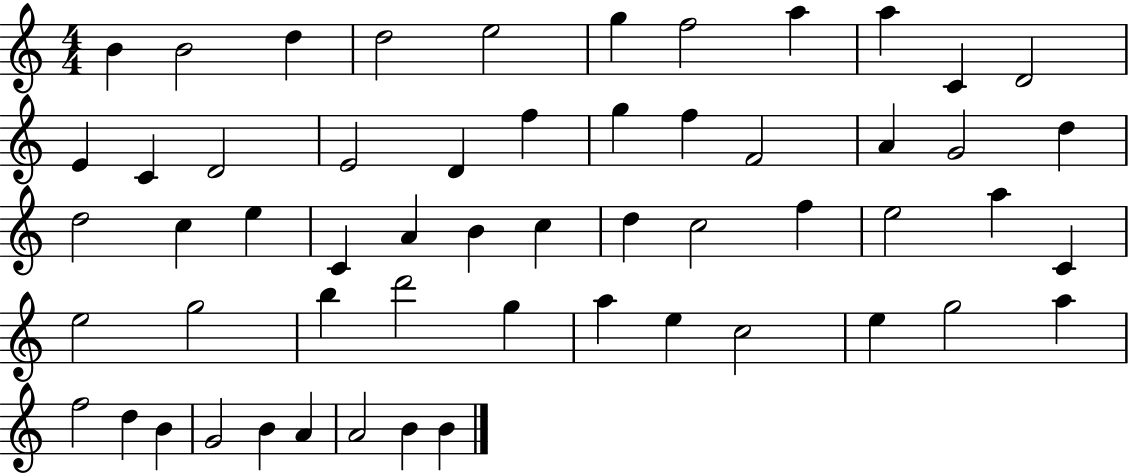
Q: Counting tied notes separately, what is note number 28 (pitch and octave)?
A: A4